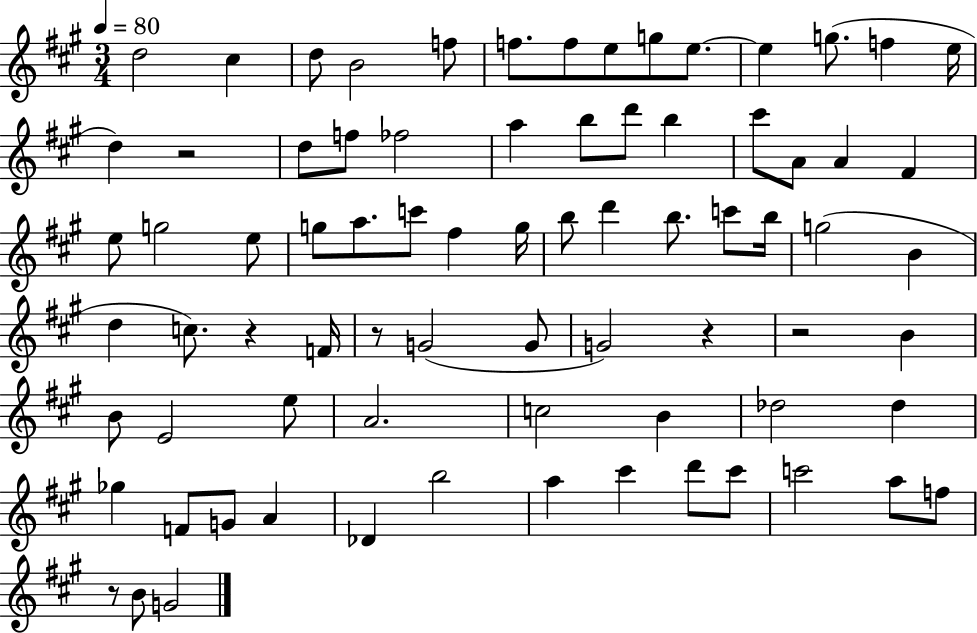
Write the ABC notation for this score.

X:1
T:
M:3/4
L:1/8
Q:1/4=80
K:A
d4 c2 | d B4 =f | =f3/2 =f e =g e3/2- | e2 (=g3/2 =f2 e/2 |
d2) z4 | d =f _f4 | a2 b d' b2 | c' A A2 F2 |
e =g4 e | =g a3/2 =c' f2 =g/2 | b d'2 b3/2 =c' b/2 | (=g4 B2 |
d2 =c3/2) z2 =F/2 | z (=G4 =G | =G4) z2 | z4 B2 |
B E4 e | A6 | =c4 B2 | _d4 _d2 |
_g2 =F =G A2 | _D2 b4 | a2 c'2 d' c' | =c'4 a =f |
z B =G4 |]